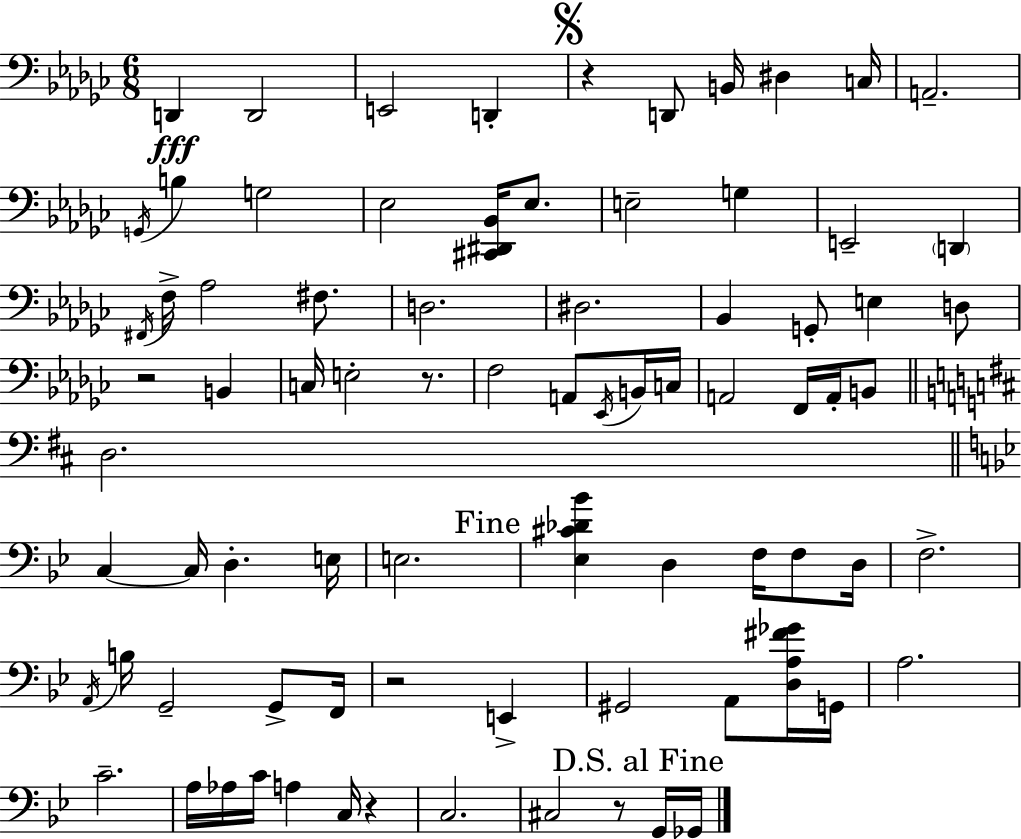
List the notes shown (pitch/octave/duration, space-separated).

D2/q D2/h E2/h D2/q R/q D2/e B2/s D#3/q C3/s A2/h. {G2/s} B3/q G3/h Eb3/h [C#2,D#2,Bb2]/s Eb3/e. E3/h G3/q E2/h D2/q {F#2/s} F3/s Ab3/h F#3/e. D3/h. D#3/h. Bb2/q G2/e E3/q D3/e R/h B2/q C3/s E3/h R/e. F3/h A2/e {Eb2/s} B2/s C3/s A2/h F2/s A2/s B2/e D3/h. C3/q C3/s D3/q. E3/s E3/h. [Eb3,C#4,Db4,Bb4]/q D3/q F3/s F3/e D3/s F3/h. {A2/s} B3/s G2/h G2/e F2/s R/h E2/q G#2/h A2/e [D3,A3,F#4,Gb4]/s G2/s A3/h. C4/h. A3/s Ab3/s C4/s A3/q C3/s R/q C3/h. C#3/h R/e G2/s Gb2/s